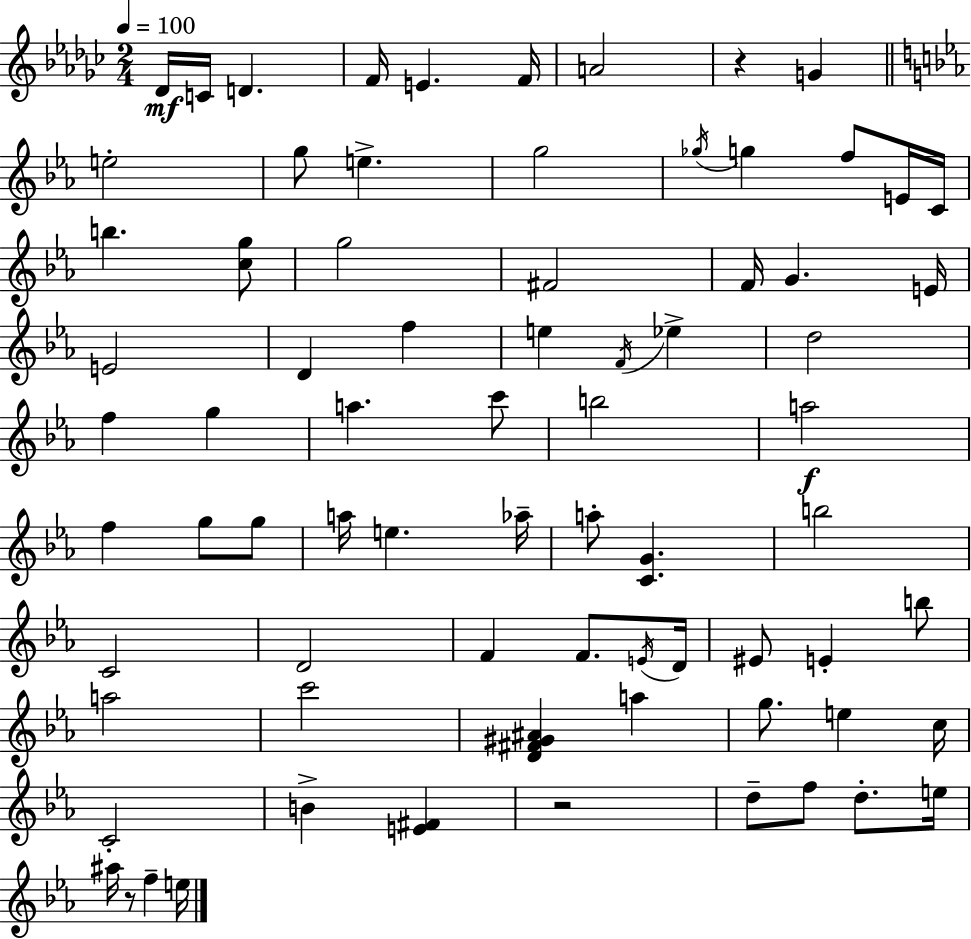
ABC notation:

X:1
T:
M:2/4
L:1/8
Q:1/4=100
K:Ebm
!mf!D/2 =C/2 =D3 | F/2 =E3 F/2 | =A4 | z2 =G2 ||
K:Eb
.=e4 | g !accent!=e3 | g4 | {/_g/2} =g2 f =E/2 C/2 |
=b3 [cg] | g4 | ^F4 | F/2 G3 =E/2 |
=E4 | D2 f2 | =e2 {/F/2} !accent!_e2 | d4 |
f2 g2 | =a3 c' | =b4 | !f!=a4 |
f2 g g | =a/2 =e3 !tenuto!_a/2 | .=a [CG]3 | =b4 |
C4 | D4 | F2 F3/2 {/=E/2} D/2 | ^E .=E2 =b |
=a4 | c'4 | [D^F^G^A]2 =a2 | g3/2 =e2 c/2 |
.C4 | !accent!=B2 [=E^F]2 | z4 | !tenuto!d f .d3/2 =e/2 |
^a/2 z !tenuto!f2 =e/2 |]